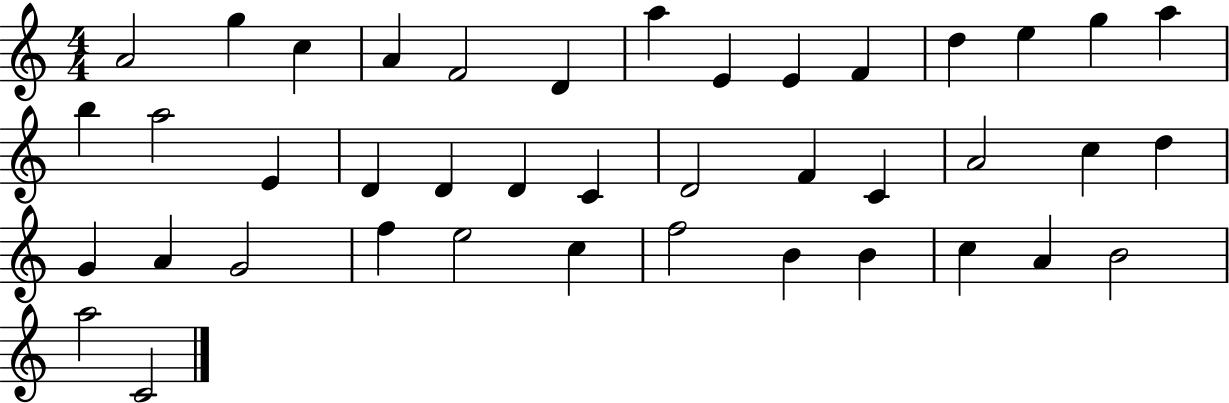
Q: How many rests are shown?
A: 0